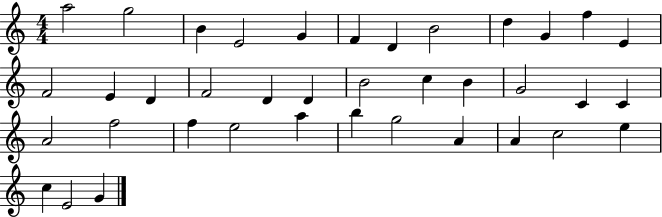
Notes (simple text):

A5/h G5/h B4/q E4/h G4/q F4/q D4/q B4/h D5/q G4/q F5/q E4/q F4/h E4/q D4/q F4/h D4/q D4/q B4/h C5/q B4/q G4/h C4/q C4/q A4/h F5/h F5/q E5/h A5/q B5/q G5/h A4/q A4/q C5/h E5/q C5/q E4/h G4/q